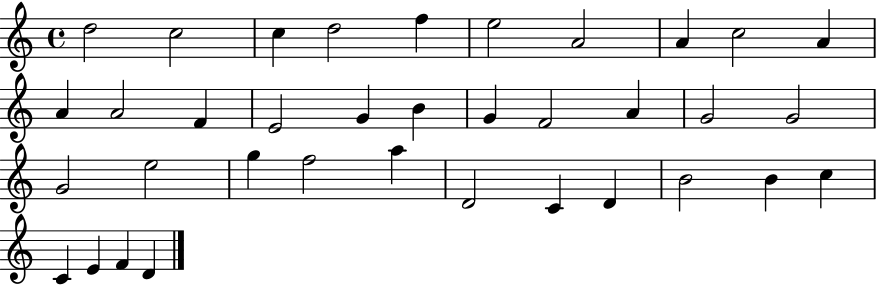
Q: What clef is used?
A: treble